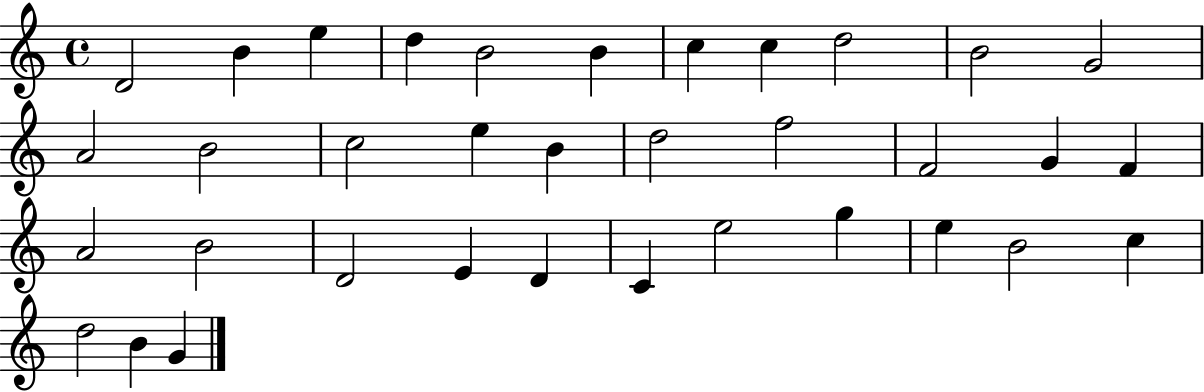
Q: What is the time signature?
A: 4/4